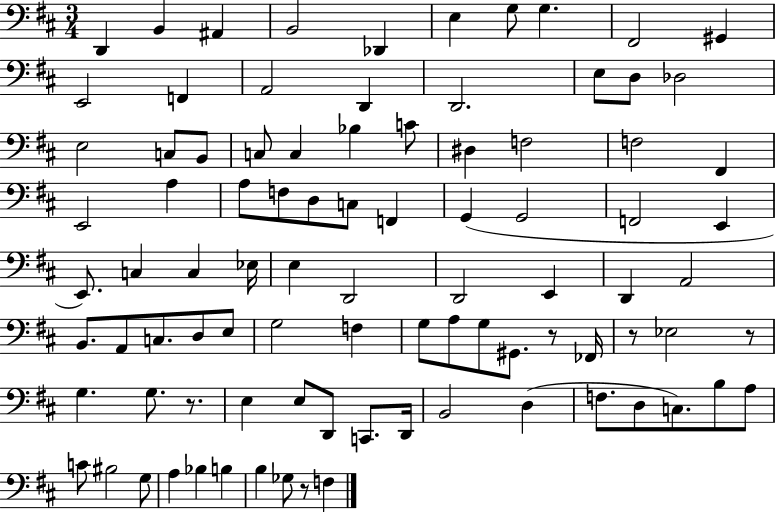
D2/q B2/q A#2/q B2/h Db2/q E3/q G3/e G3/q. F#2/h G#2/q E2/h F2/q A2/h D2/q D2/h. E3/e D3/e Db3/h E3/h C3/e B2/e C3/e C3/q Bb3/q C4/e D#3/q F3/h F3/h F#2/q E2/h A3/q A3/e F3/e D3/e C3/e F2/q G2/q G2/h F2/h E2/q E2/e. C3/q C3/q Eb3/s E3/q D2/h D2/h E2/q D2/q A2/h B2/e. A2/e C3/e. D3/e E3/e G3/h F3/q G3/e A3/e G3/e G#2/e. R/e Fb2/s R/e Eb3/h R/e G3/q. G3/e. R/e. E3/q E3/e D2/e C2/e. D2/s B2/h D3/q F3/e. D3/e C3/e. B3/e A3/e C4/e B#3/h G3/e A3/q Bb3/q B3/q B3/q Gb3/e R/e F3/q